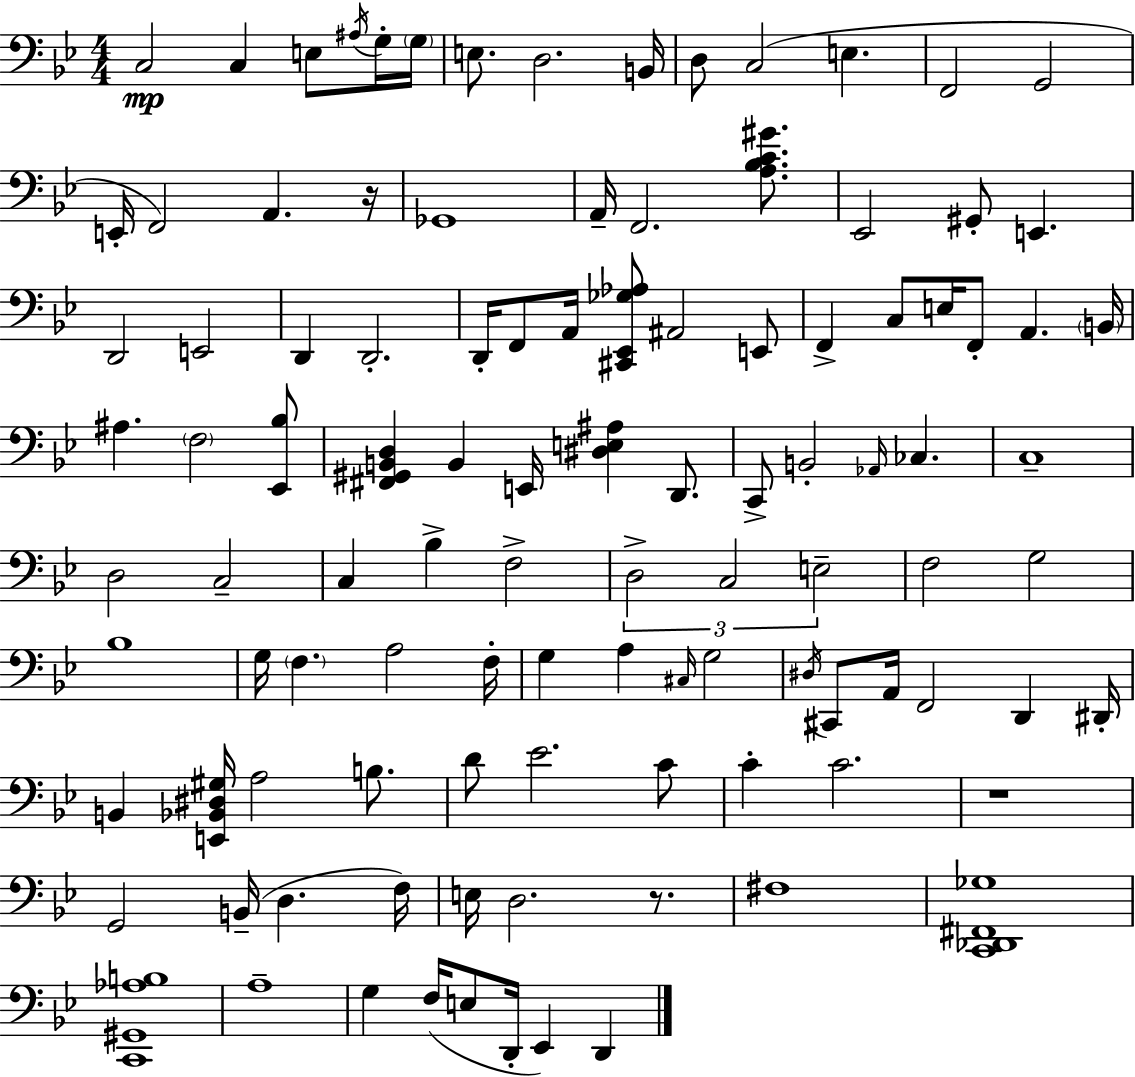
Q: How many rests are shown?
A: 3